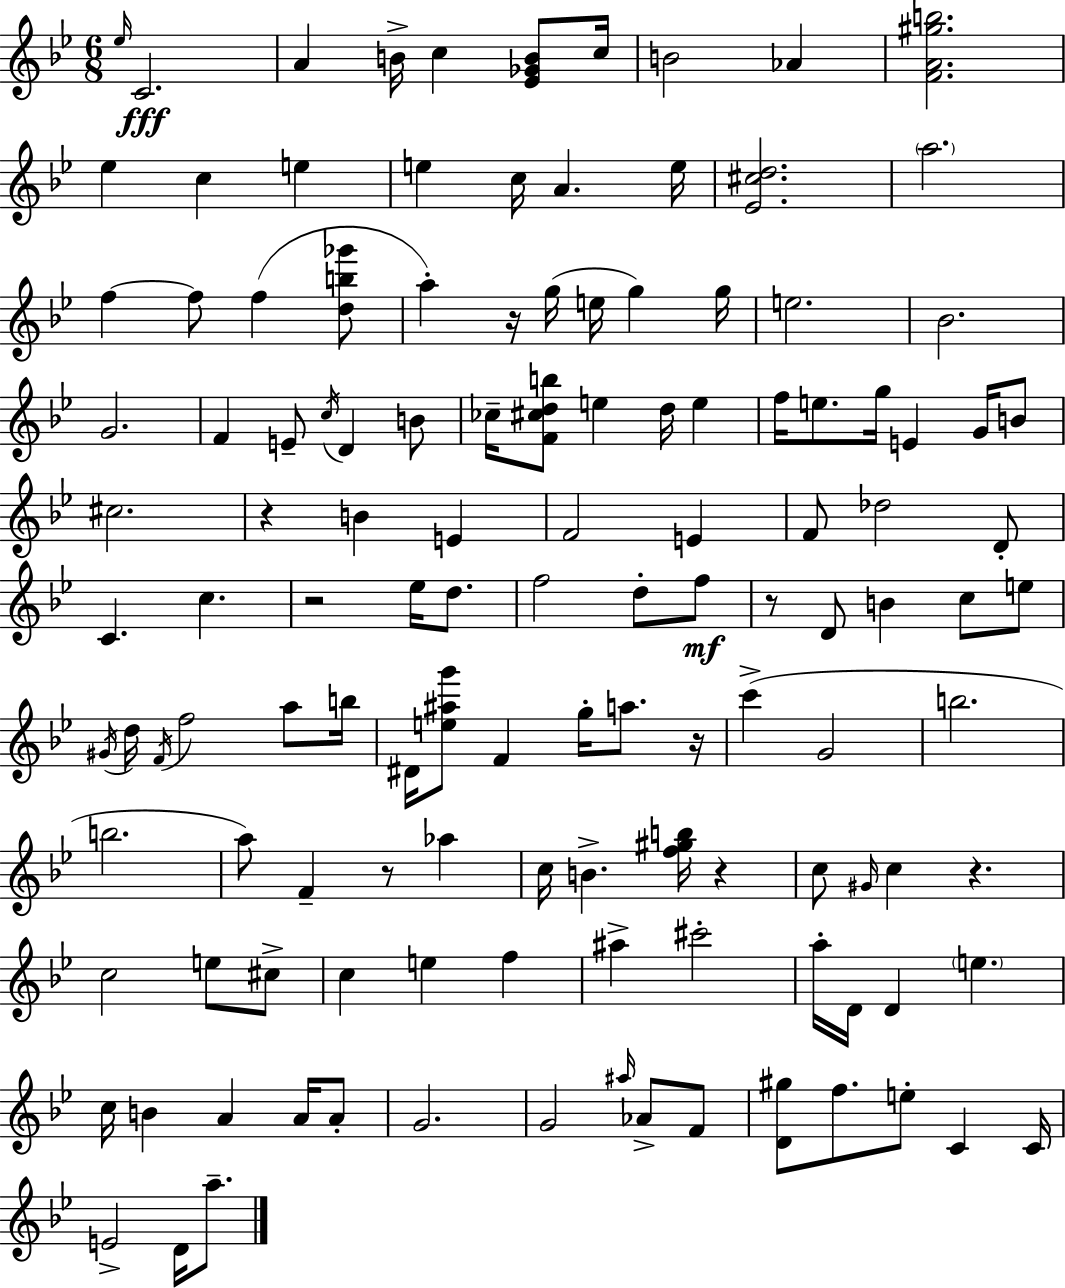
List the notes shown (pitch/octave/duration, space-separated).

{Eb5/s} C4/h. A4/q B4/s C5/q [Eb4,Gb4,B4]/e C5/s B4/h Ab4/q [F4,A4,G#5,B5]/h. Eb5/q C5/q E5/q E5/q C5/s A4/q. E5/s [Eb4,C#5,D5]/h. A5/h. F5/q F5/e F5/q [D5,B5,Gb6]/e A5/q R/s G5/s E5/s G5/q G5/s E5/h. Bb4/h. G4/h. F4/q E4/e {C5/s} D4/q B4/e Cb5/s [F4,C#5,D5,B5]/e E5/q D5/s E5/q F5/s E5/e. G5/s E4/q G4/s B4/e C#5/h. R/q B4/q E4/q F4/h E4/q F4/e Db5/h D4/e C4/q. C5/q. R/h Eb5/s D5/e. F5/h D5/e F5/e R/e D4/e B4/q C5/e E5/e {G#4/s} D5/s {F4/s} F5/h A5/e B5/s D#4/s [E5,A#5,G6]/e F4/q G5/s A5/e. R/s C6/q G4/h B5/h. B5/h. A5/e F4/q R/e Ab5/q C5/s B4/q. [F5,G#5,B5]/s R/q C5/e {G#4/s} C5/q R/q. C5/h E5/e C#5/e C5/q E5/q F5/q A#5/q C#6/h A5/s D4/s D4/q E5/q. C5/s B4/q A4/q A4/s A4/e G4/h. G4/h {A#5/s} Ab4/e F4/e [D4,G#5]/e F5/e. E5/e C4/q C4/s E4/h D4/s A5/e.